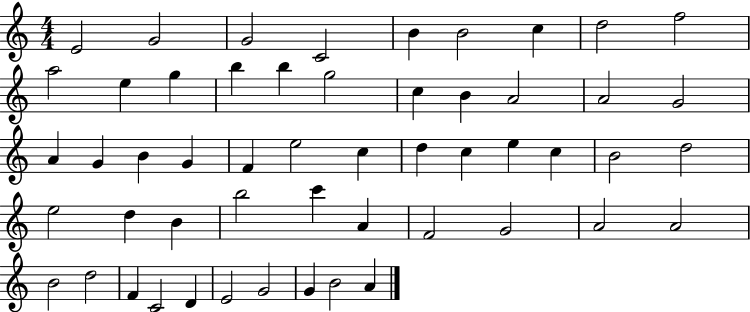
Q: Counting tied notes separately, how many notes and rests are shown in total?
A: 53